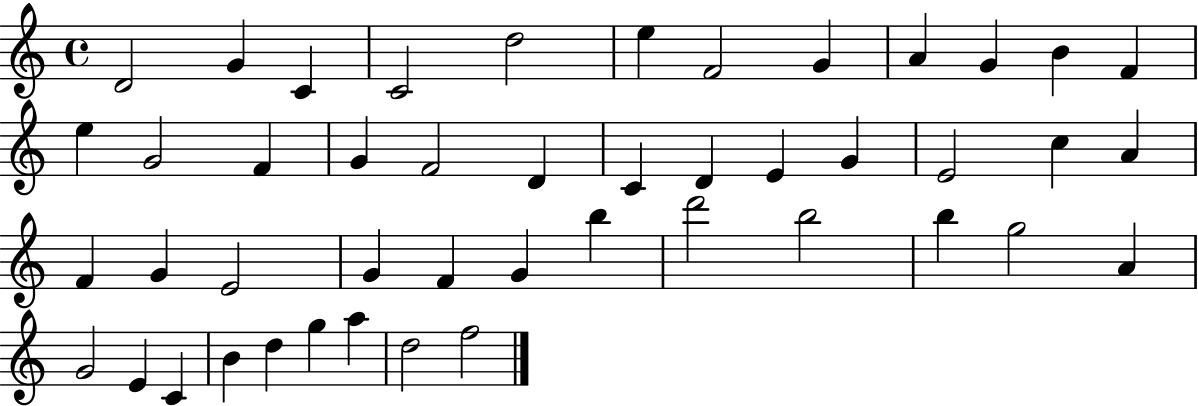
D4/h G4/q C4/q C4/h D5/h E5/q F4/h G4/q A4/q G4/q B4/q F4/q E5/q G4/h F4/q G4/q F4/h D4/q C4/q D4/q E4/q G4/q E4/h C5/q A4/q F4/q G4/q E4/h G4/q F4/q G4/q B5/q D6/h B5/h B5/q G5/h A4/q G4/h E4/q C4/q B4/q D5/q G5/q A5/q D5/h F5/h